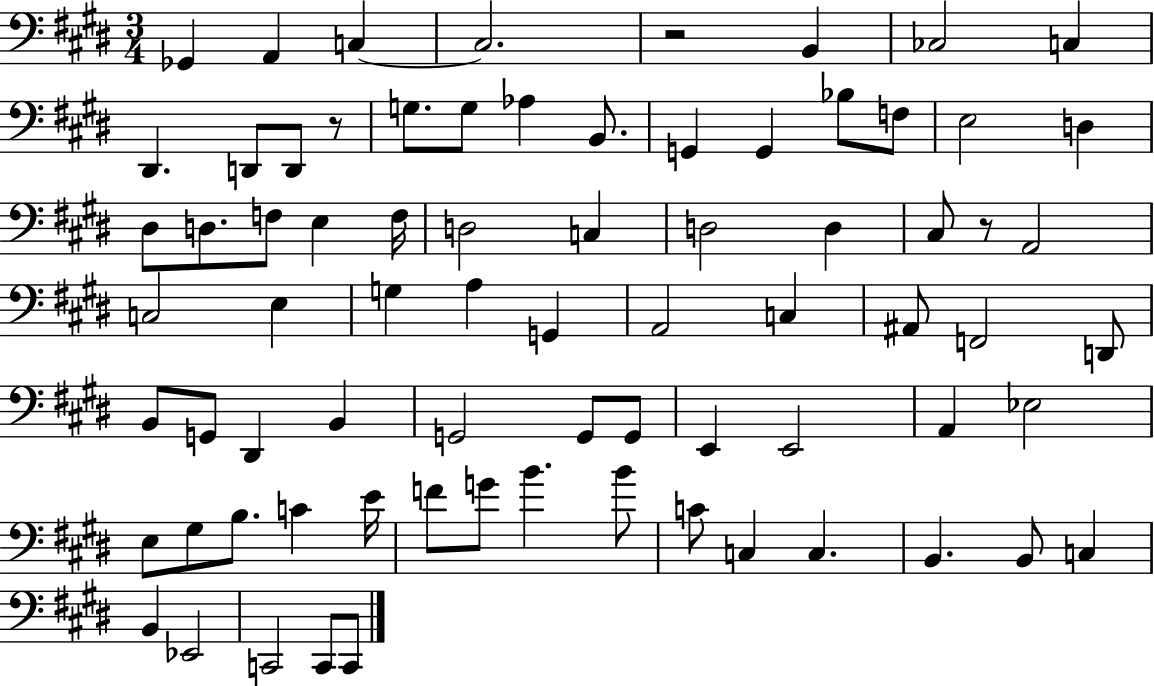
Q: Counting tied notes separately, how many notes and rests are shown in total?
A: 75